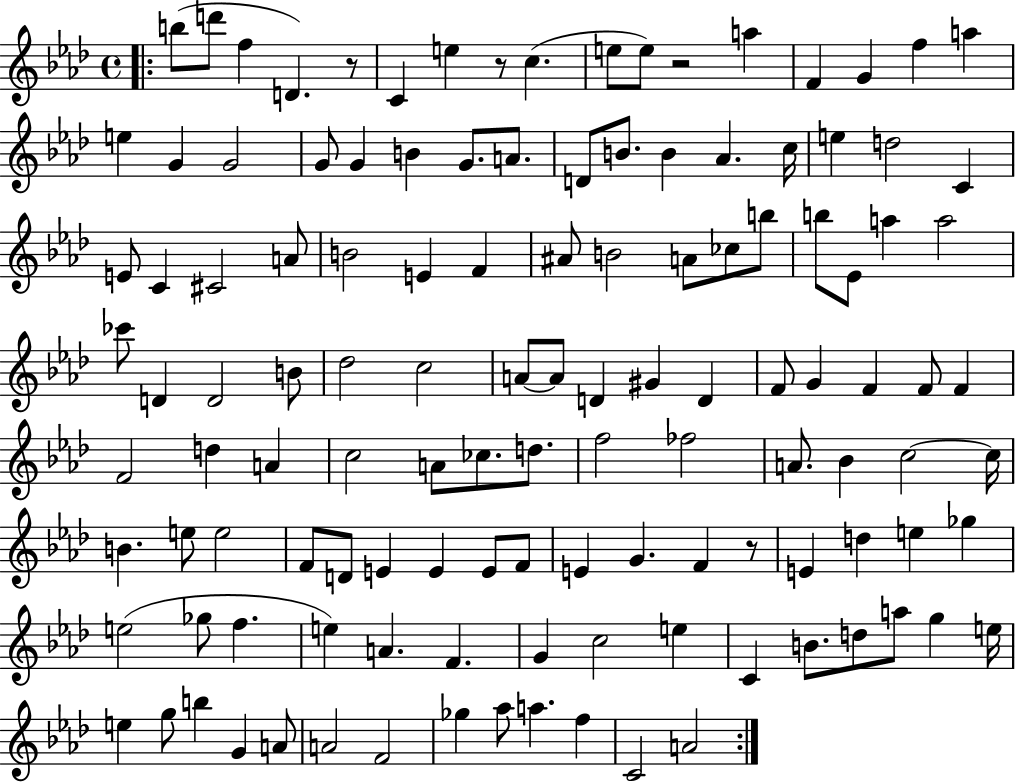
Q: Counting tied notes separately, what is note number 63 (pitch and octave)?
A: F4